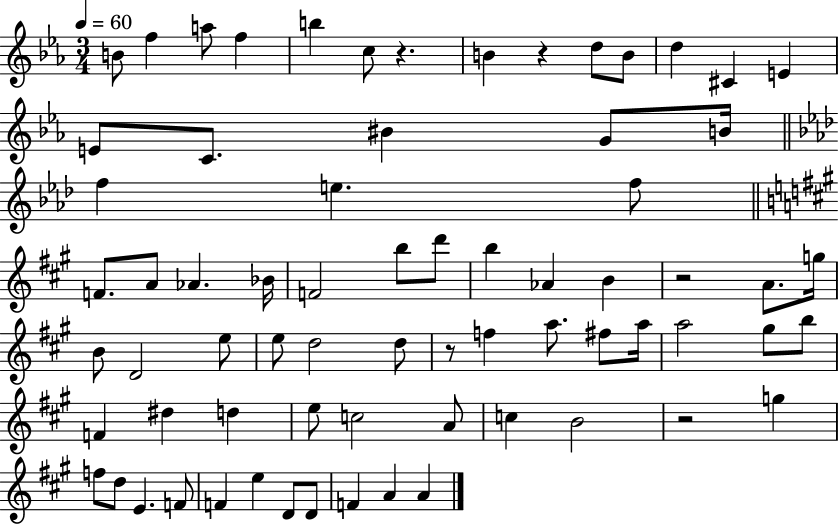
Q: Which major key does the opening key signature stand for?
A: Eb major